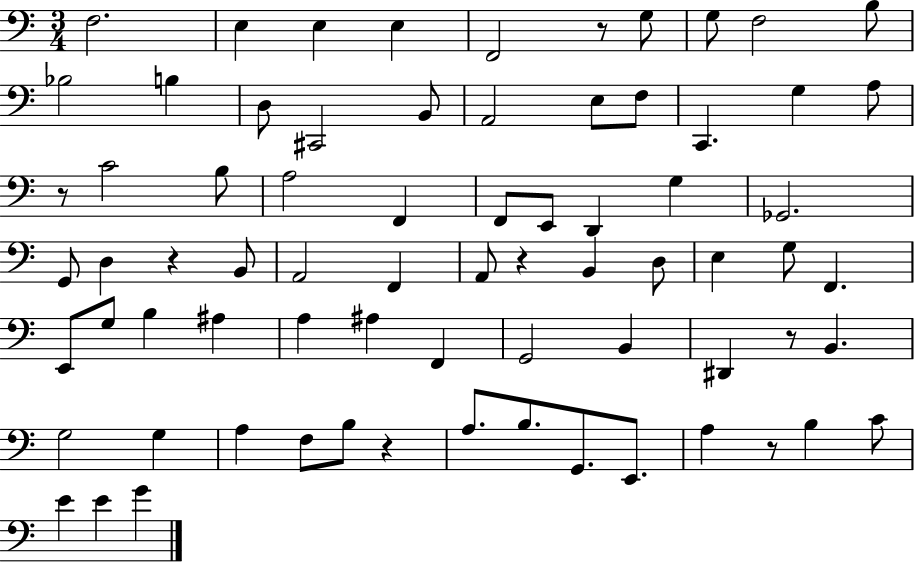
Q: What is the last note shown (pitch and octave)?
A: G4